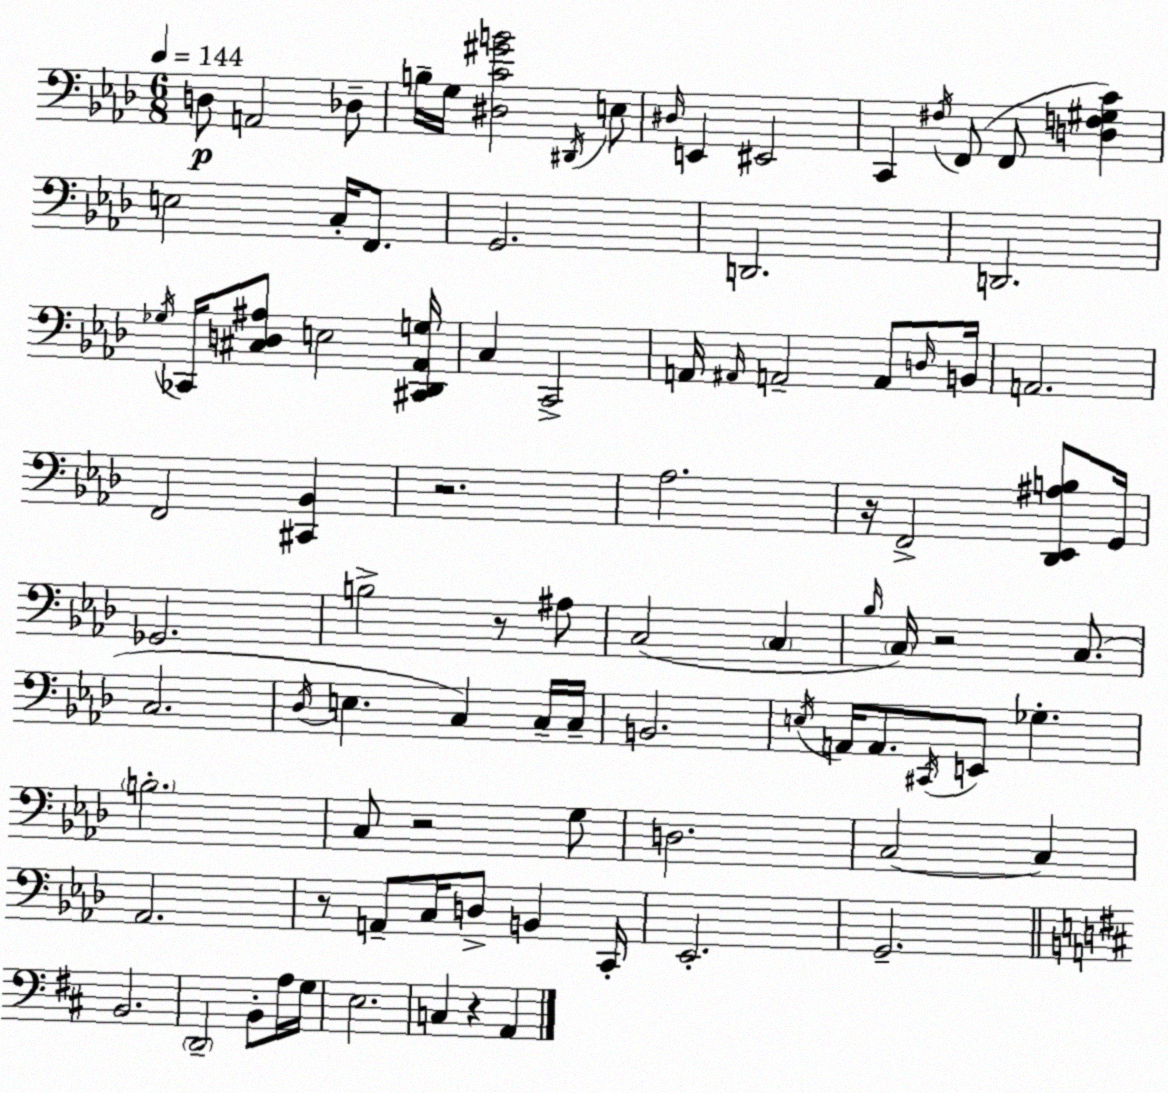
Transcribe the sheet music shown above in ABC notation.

X:1
T:
M:6/8
L:1/8
Q:1/4=144
K:Fm clef=bass
!p!=D, =A,,4 !tenuto!_D, | !tenuto!=B,/2 G,/2 [^D,C^G=B]4 {/^D,,/2} =E, | {^D,/2} =E,,2 ^E,,4 | C,,2 {/^F,/2} (=F,, =F,, [=D,=F,^G,C]2) |
=E,4 .C,/2 F,,3/2 | G,,6 | =D,,6 | =D,,6 |
{/_G,/2} _C,,/2 [^C,=D,^A,] =E,4 [^C,,_D,,_A,,=G,]/2 | C,2 !accent!C,,4 | =A,,/2 {^A,,/2} !tenuto!=A,,4 =A,, {=D,/2} =B,,/2 | =A,,6 |
F,,4 [^C,,B,,]2 | z6 | A,6 | z/2 !accent!F,,4 [D,,E,,^A,=B,] G,,/2 |
_G,,6 | !accent!=B,4 z ^A, | (C,4 C,2 | {B,/2} C,/2) z4 (C,3/2 |
C,6 | {/D,/2} =E,3 C,2) !tenuto!C,/2 !tenuto!C,/2 | =B,,6 | {/=E,/2} =A,,/2 =A,,3/2 {/^C,,/2} =E,, ._G,3 |
.=B,6 | C, z4 G, | =D,6 | C,4- C,2 |
A,,6 | z !tenuto!=A,, C,/2 !accent!=D, =B,,2 .C,,/2 | .E,,6 | !tenuto!G,,6 ||
K:D clef=bass
B,,6 | !tenuto!D,,4 .B,, A,/2 G,/2 | E,6 | =C,2 z2 A,,2 |]